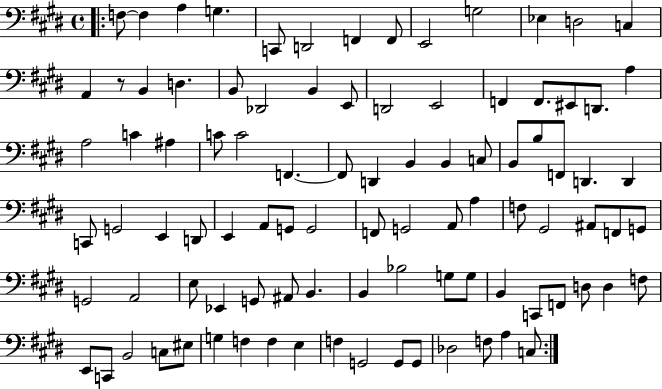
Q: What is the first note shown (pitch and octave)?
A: F3